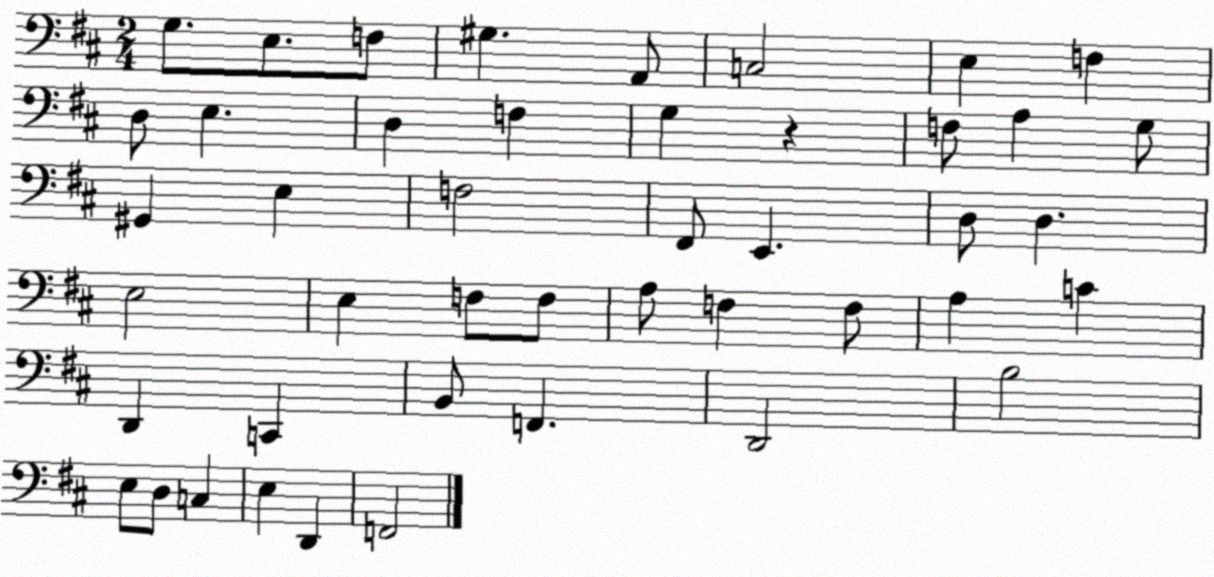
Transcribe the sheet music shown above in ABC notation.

X:1
T:
M:2/4
L:1/8
K:D clef=bass
G,3/2 E,3/2 =F, | ^G,3 A,, | =C,4 | E,2 =F,2 |
D, E,3 | D,2 =F,2 | G,2 z2 | =F, A,2 G, |
^G,,2 E,2 | =F,4 | F,, E,,3 | D, D,3 |
E,4 | E,2 =F, =F, | A, =F,2 =F, | A,2 =C2 |
D,,2 =C,,2 | B,, =F,,3 | D,,4 | B,4 |
E, D, =C,2 | E,2 D,,2 | =F,,4 |]